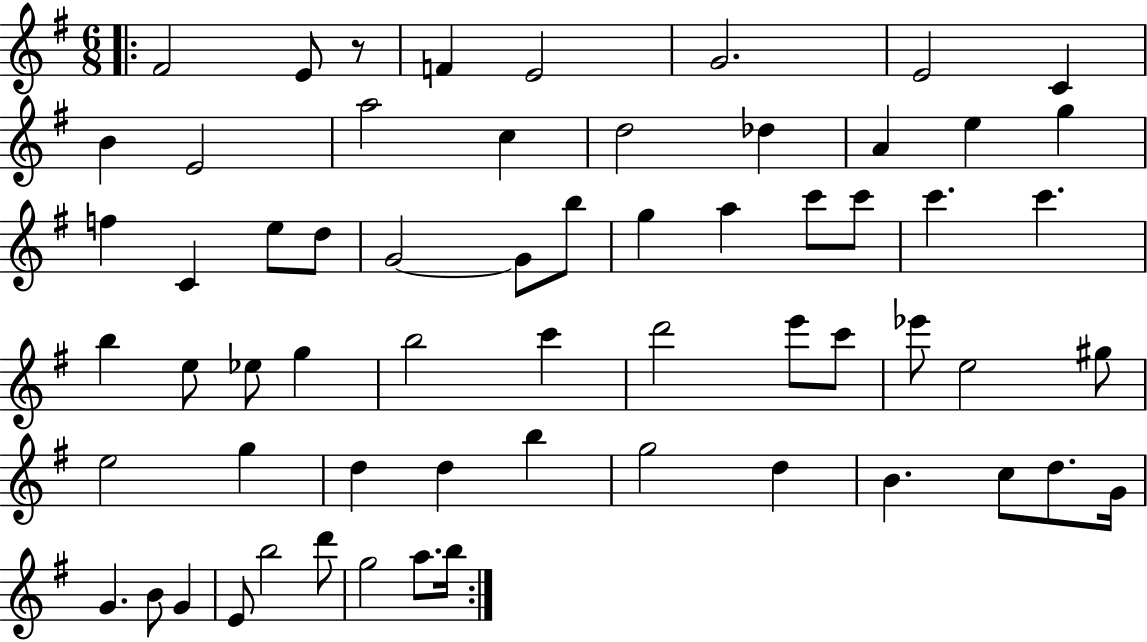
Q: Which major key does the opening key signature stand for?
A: G major